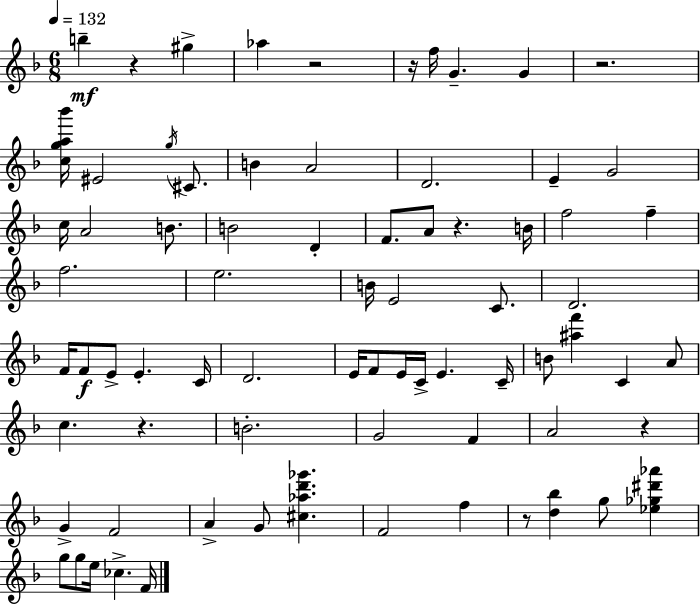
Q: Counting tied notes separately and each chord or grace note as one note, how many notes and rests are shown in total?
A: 75